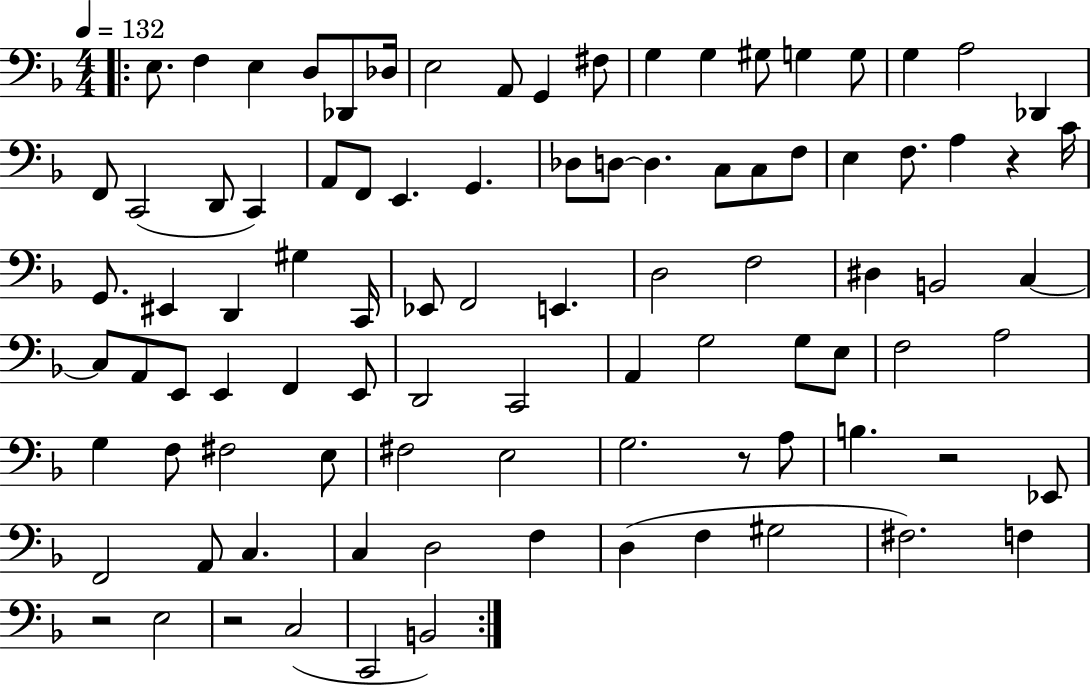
X:1
T:
M:4/4
L:1/8
Q:1/4=132
K:F clef=bass
|: E,3/2 F,2 E,2 D, _D,, _D,/2 | E,4 A,, G,,2 ^F, | G,2 G,2 ^G, =G,2 =G, | G,2 A,4 _D,,2 |
F,, (C,,4 D,, C,,2) | A,, F,, E,,3 G,,3 | _D, =D,- =D,3 C, C, F, | E,2 F,3/2 A,2 z2 C/2 |
G,,3/2 ^E,,2 D,,2 ^G,2 C,,/2 | _E,, F,,4 =E,,3 | D,4 F,4 | ^D,2 =B,,4 C,2- |
C, A,, E,, E,,2 F,,2 E,, | D,,4 C,,4 | A,,2 G,4 G, E, | F,4 A,4 |
G,2 F, ^F,4 E, | ^F,4 E,4 | G,6 z A, | =B,3 z4 _E,, |
F,,4 A,, C,3 | C,2 D,4 F,2 | (D,2 F,2 ^G,4 | ^F,6) =F,2 |
z4 E,4 | z4 (C,4 | C,,4 =B,,4) :|